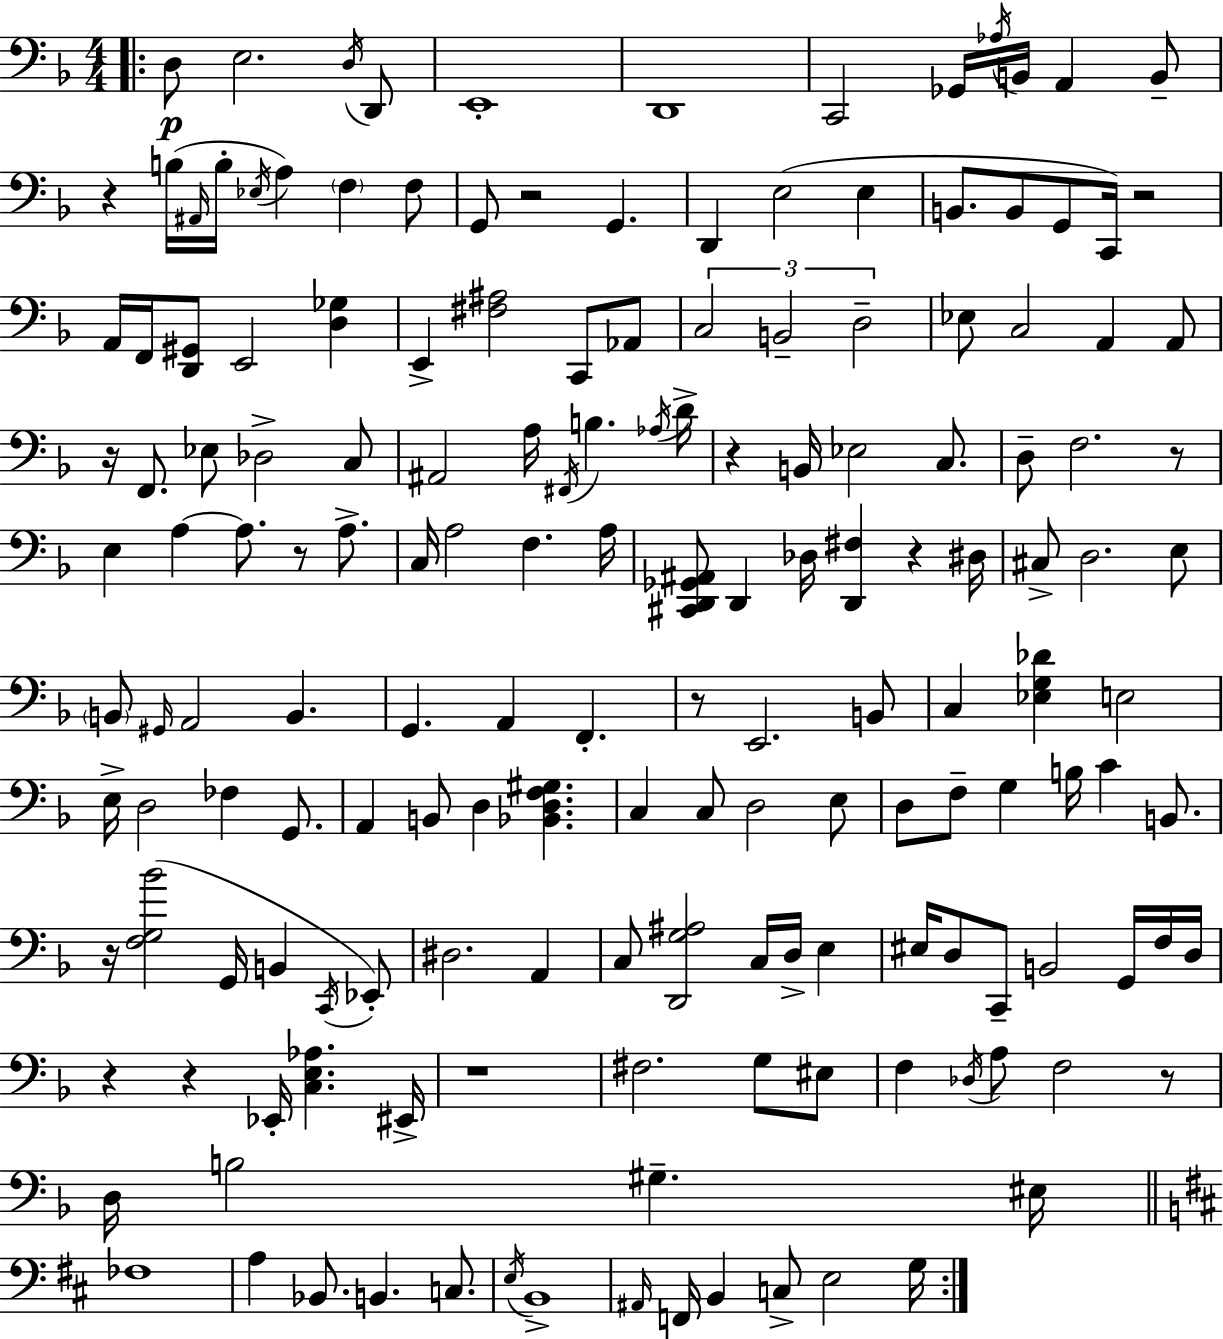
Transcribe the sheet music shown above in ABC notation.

X:1
T:
M:4/4
L:1/8
K:Dm clef=bass
|: !p!D, E,6 {/D,/2} D,, | .E,,8 | D,,8 | C,,4 _G,,/2 {/_A,/2} =B,,/2 =A,,2 !tenuto!=B,, |
z2 (=B,/2 {^A,,/2} .=B,/2 {/_E,/2} =A,2) F,2 F, | G,, z4 G,,3 | D,,2 (E,4 E,2 | =B,,3/2 =B,, G,, C,,/2) z4 |
A,,/2 F,,/2 [D,,^G,,] E,,4 [D,_G,]2 | !accent!E,,2 [^F,^A,]4 C,, _A,, | (3C,4 !tenuto!=B,,4 !tenuto!D,4 | _E, C,4 A,,2 A,, |
z/2 F,,3/2 _E, !accent!_D,4 C, | ^A,,4 =A,/2 {/^F,,/2} =B,3 {/_A,/2} !accent!D/2 | z2 =B,,/2 _E,4 C,3/2 | !tenuto!D, F,6 z |
E,2 A,2- A,3/2 z !accent!A,3/2 | C,/2 A,4 F,3 A,/2 | [^C,,D,,_G,,^A,,] D,,2 _D,/2 [=D,,^F,]2 z2 ^D,/2 | !accent!^C, D,6 E, |
=B,, {^G,,/2} A,,4 =B,,3 | G,,3 A,,2 .F,,3 | z E,,6 =B,, | C,2 [_E,G,_D]2 =E,4 |
!accent!E,/2 D,4 _F,2 G,,3/2 | A,,2 =B,, D,2 [_B,,D,F,^G,]3 | C,2 C, D,4 E, | D, !tenuto!F, G,2 =B,/2 C2 =B,,3/2 |
z/2 ([F,G,B]4 G,,/2 =B,,2 {/C,,/2} ._E,,) | ^D,6 A,,2 | C, [D,,G,^A,]4 C,/2 !accent!D,/2 E,2 | ^E,/2 D, !tenuto!C,, =B,,4 G,,/2 F,/2 D,/2 |
z2 z2 ._E,,/2 [C,=E,_A,]3 !accent!^E,,/2 | z8 | ^F,6 G, ^E, | F,2 {/_D,/2} A, F,4 z |
D,/2 =B,4 !tenuto!^G,3 ^E,/2 ||
K:D clef=bass
_F,8 | A,2 _B,,3/2 =B,,3 =C,3/2 | {/E,/2} !accent!B,,8 | {^A,,/2} =F,,/2 B,,2 !accent!=C, E,4 G,/2 :|